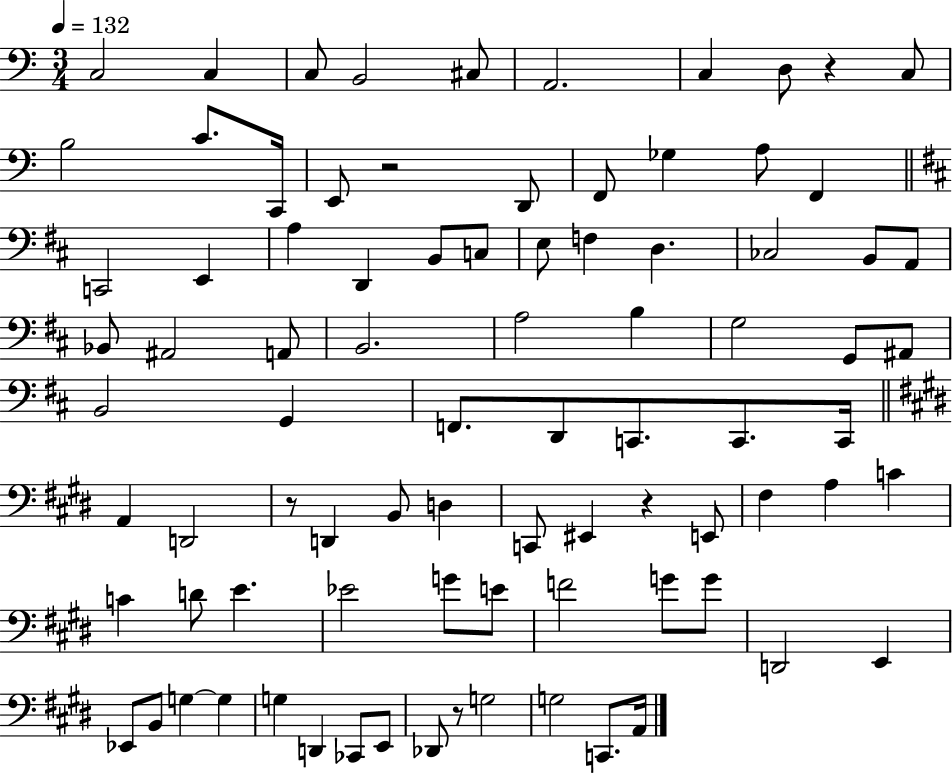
{
  \clef bass
  \numericTimeSignature
  \time 3/4
  \key c \major
  \tempo 4 = 132
  c2 c4 | c8 b,2 cis8 | a,2. | c4 d8 r4 c8 | \break b2 c'8. c,16 | e,8 r2 d,8 | f,8 ges4 a8 f,4 | \bar "||" \break \key d \major c,2 e,4 | a4 d,4 b,8 c8 | e8 f4 d4. | ces2 b,8 a,8 | \break bes,8 ais,2 a,8 | b,2. | a2 b4 | g2 g,8 ais,8 | \break b,2 g,4 | f,8. d,8 c,8. c,8. c,16 | \bar "||" \break \key e \major a,4 d,2 | r8 d,4 b,8 d4 | c,8 eis,4 r4 e,8 | fis4 a4 c'4 | \break c'4 d'8 e'4. | ees'2 g'8 e'8 | f'2 g'8 g'8 | d,2 e,4 | \break ees,8 b,8 g4~ g4 | g4 d,4 ces,8 e,8 | des,8 r8 g2 | g2 c,8. a,16 | \break \bar "|."
}